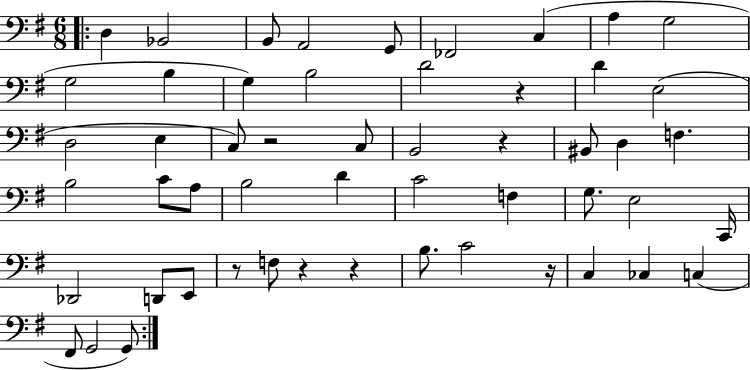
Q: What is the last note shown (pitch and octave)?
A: G2